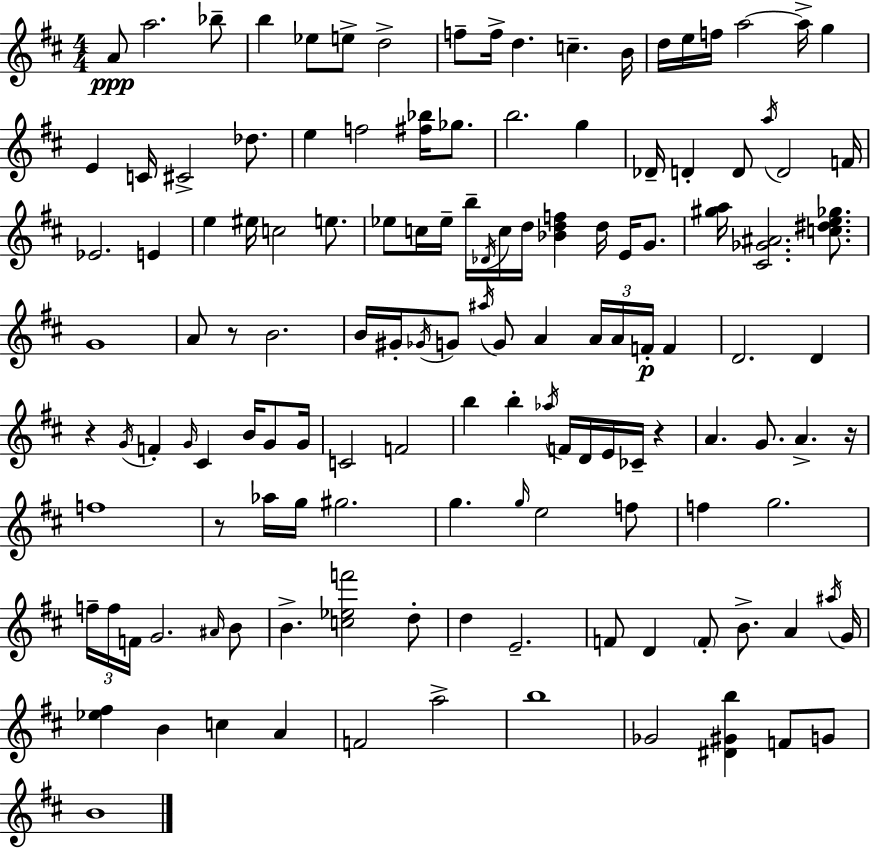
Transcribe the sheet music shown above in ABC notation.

X:1
T:
M:4/4
L:1/8
K:D
!ppp!A a6 !tenuto!_b | b2 _e !accent!=e !accent!d4 | !tenuto!=f !accent!=f/2 d3 !tenuto!=c3 B/2 | d/2 e/2 =f/2 a4- !accent!a/2 g2 |
E2 =C/2 !accent!^C4 _d3/2 | e2 =f4 [^f_b]/2 _g3/2 | b6 g2 | !tenuto!_D/2 .=D2 =D {/a/2} =D4 =F/2 |
_E6 =E2 | e2 ^e/2 =c4 =e3/2 | _e =c/2 !tenuto!_e/2 !tenuto!b/2 {/_D/2} =c/2 =d/2 [_B=d=f]2 =d/2 =E/2 G3/2 | [^ga]/2 [C_G^A]6 [=c^de_g]3/2 |
G8 | A z B6 | B/2 .^G/2 {/_G/2} =G {/^a/2} =G =A2 (3=A/2 =A/2 !p!.=F/2 =F2 | D6 D2 |
z2 {/G/2} .=F2 {G/2} C2 B/2 G G/2 | =C4 =F4 | b2 .b2 {/_a/2} =F/2 D/2 E/2 !tenuto!_C/2 z2 | A3 G3/2 !accent!A3 z/2 |
=f8 | z _a/2 g/2 ^g6 | g3 {g/2} e4 =f | =f2 g6 |
(3!tenuto!=f/2 =f/2 =F/2 G6 {^A/2} B | !accent!B3 [=c_e=f']4 .d | d2 !tenuto!E6 | =F D2 .=F !accent!B3/2 A2 {/^a/2} G/2 |
[_ef]2 B2 =c2 A2 | =F4 !accent!a4 | b8 | _G4 [^D^Gb]2 =F =G |
B8 |]